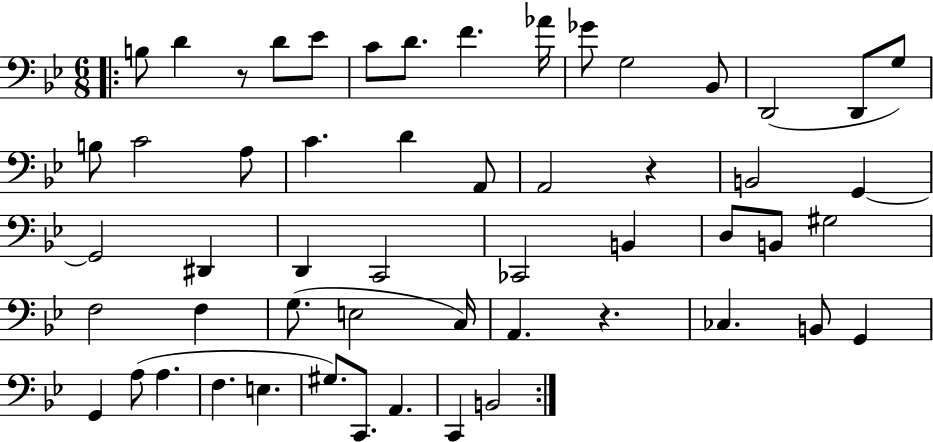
B3/e D4/q R/e D4/e Eb4/e C4/e D4/e. F4/q. Ab4/s Gb4/e G3/h Bb2/e D2/h D2/e G3/e B3/e C4/h A3/e C4/q. D4/q A2/e A2/h R/q B2/h G2/q G2/h D#2/q D2/q C2/h Cb2/h B2/q D3/e B2/e G#3/h F3/h F3/q G3/e. E3/h C3/s A2/q. R/q. Cb3/q. B2/e G2/q G2/q A3/e A3/q. F3/q. E3/q. G#3/e. C2/e. A2/q. C2/q B2/h